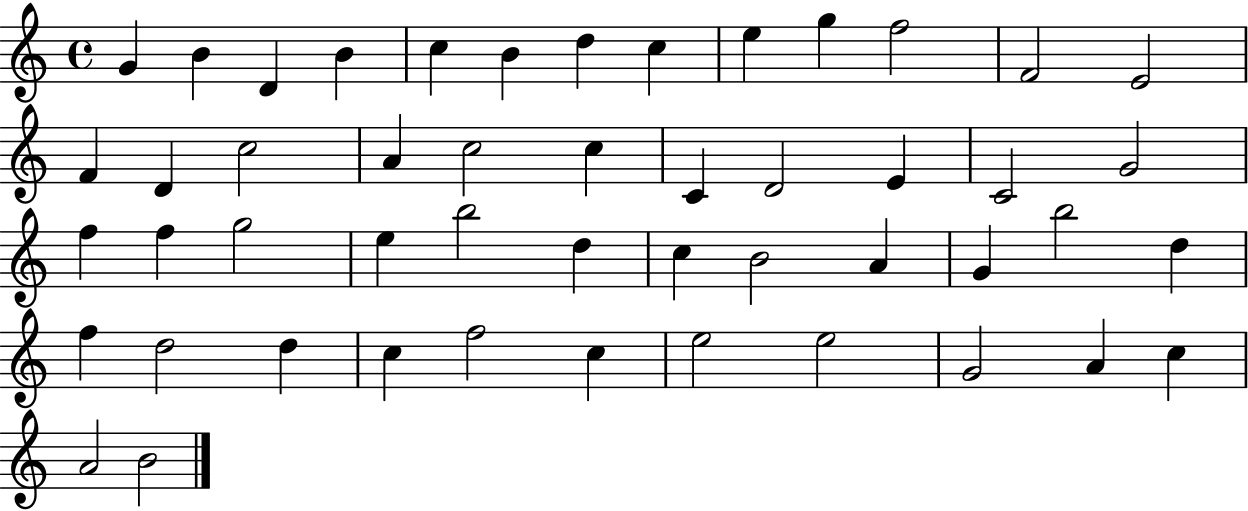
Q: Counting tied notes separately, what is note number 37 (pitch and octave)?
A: F5